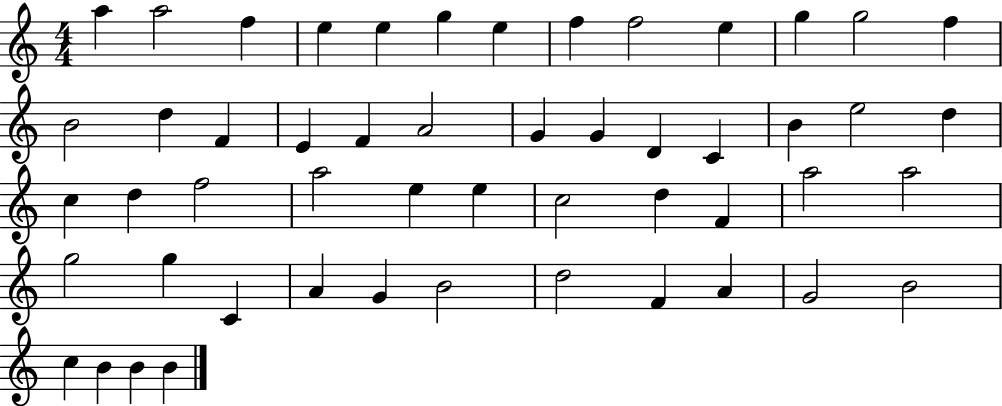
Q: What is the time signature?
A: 4/4